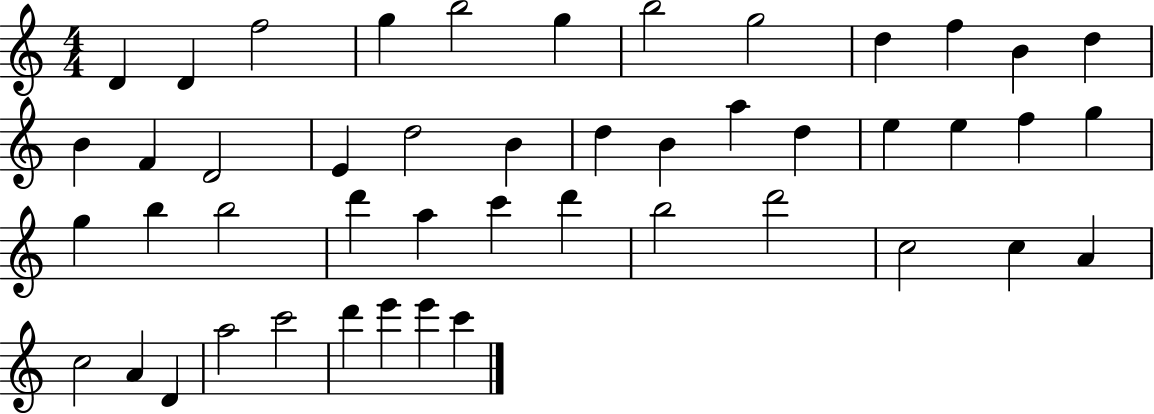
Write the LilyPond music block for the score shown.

{
  \clef treble
  \numericTimeSignature
  \time 4/4
  \key c \major
  d'4 d'4 f''2 | g''4 b''2 g''4 | b''2 g''2 | d''4 f''4 b'4 d''4 | \break b'4 f'4 d'2 | e'4 d''2 b'4 | d''4 b'4 a''4 d''4 | e''4 e''4 f''4 g''4 | \break g''4 b''4 b''2 | d'''4 a''4 c'''4 d'''4 | b''2 d'''2 | c''2 c''4 a'4 | \break c''2 a'4 d'4 | a''2 c'''2 | d'''4 e'''4 e'''4 c'''4 | \bar "|."
}